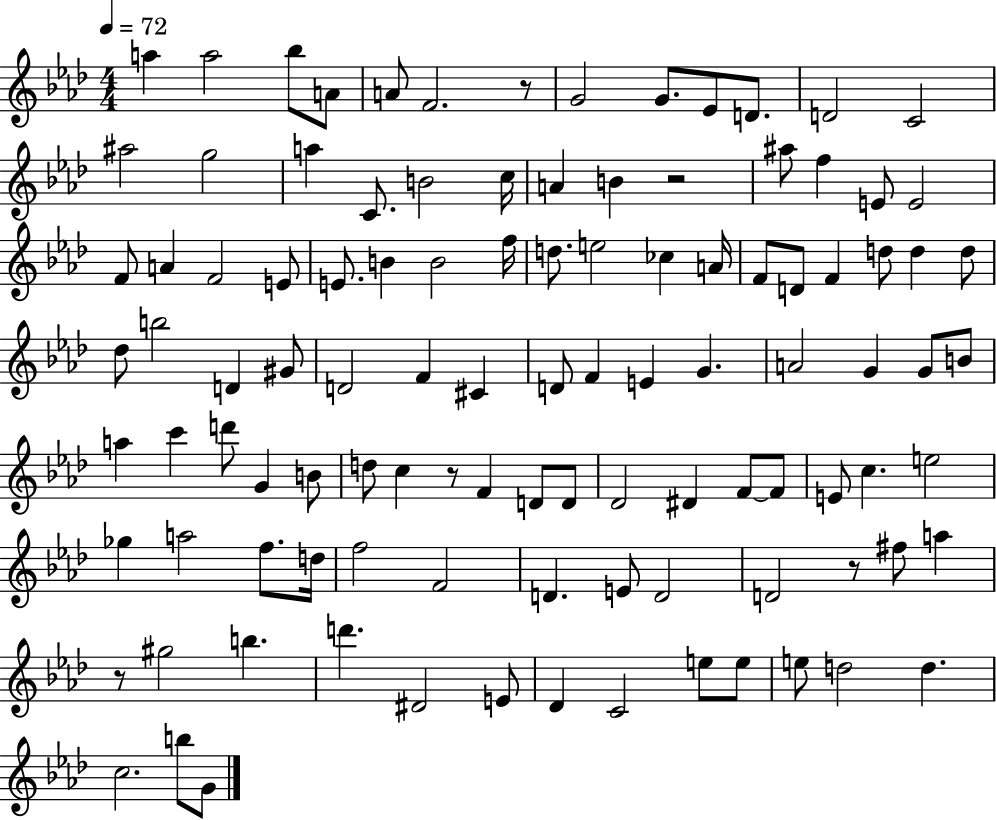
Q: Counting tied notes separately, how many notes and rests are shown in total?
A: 106